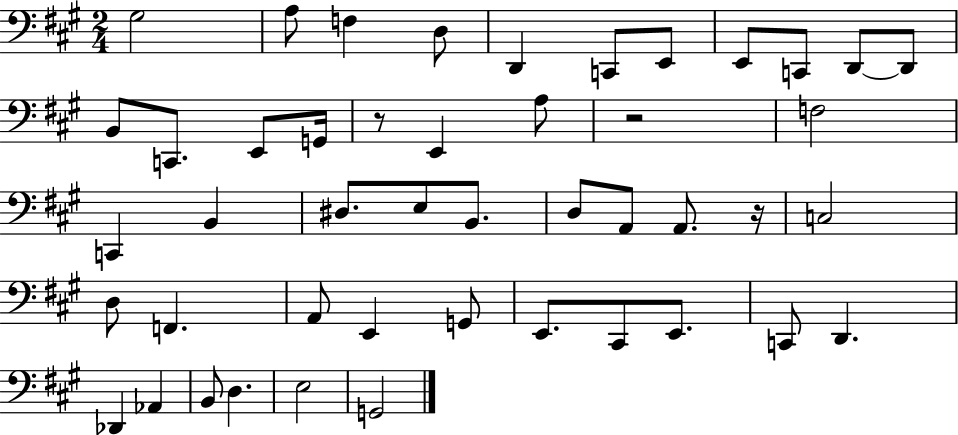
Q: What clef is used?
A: bass